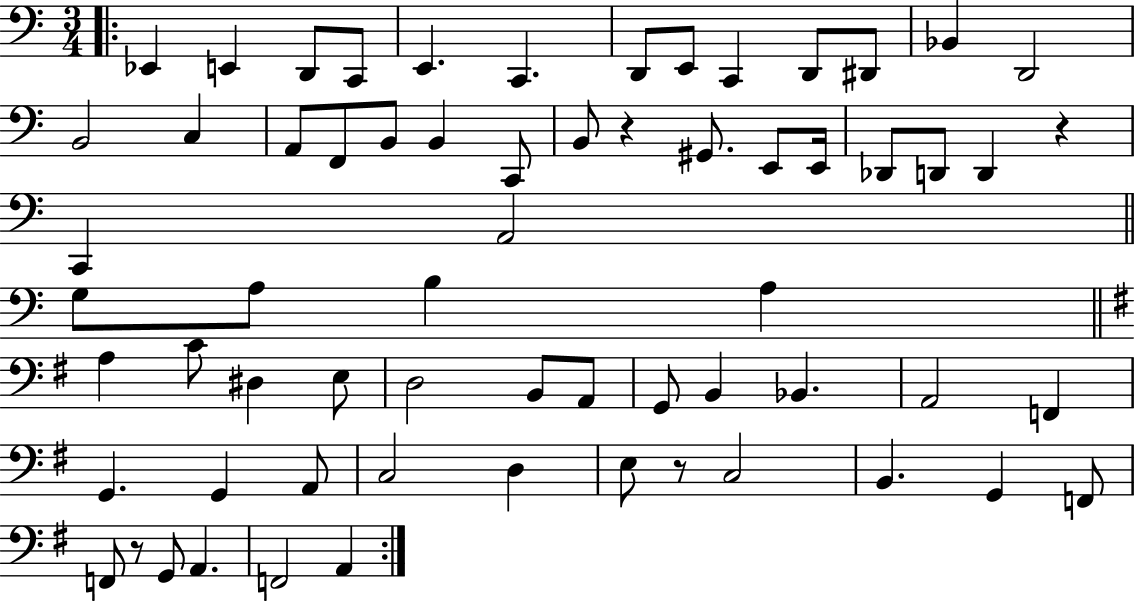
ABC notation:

X:1
T:
M:3/4
L:1/8
K:C clef=bass
|: _E,,2 =E,,2 D,, C,, | E,,3 C,,3 | D,, E,, C,,2 D,, ^D,, | _B,,2 D,,4 |
B,,4 C,2 | A,, F,, B,, B,,2 C,, | B,, z2 ^G,,3/2 E,, E,,/2 | _D,, =D,, =D,,2 z2 |
C,,2 A,,4 ||
K:Am clef=bass
G, A, B,2 A,2 ||
K:G clef=bass
A,2 C ^D,2 E, | D,4 B,, A,, | G,, B,,2 _B,,3 | A,,4 =F,,2 |
G,,3 G,,2 A,, | C,4 D,2 | E, z C,4 | B,,3 G,,2 =F,, |
=F,, z G,, A,,3 | =F,,4 A,,2 :|